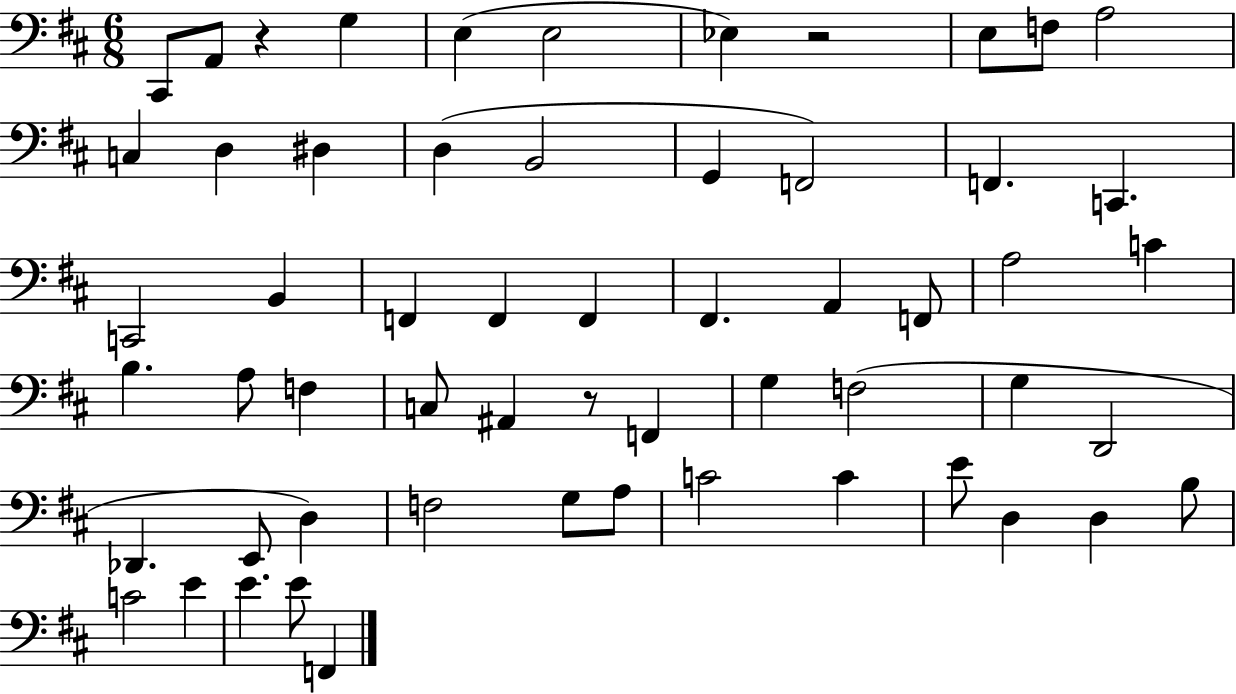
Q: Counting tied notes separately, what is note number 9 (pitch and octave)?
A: A3